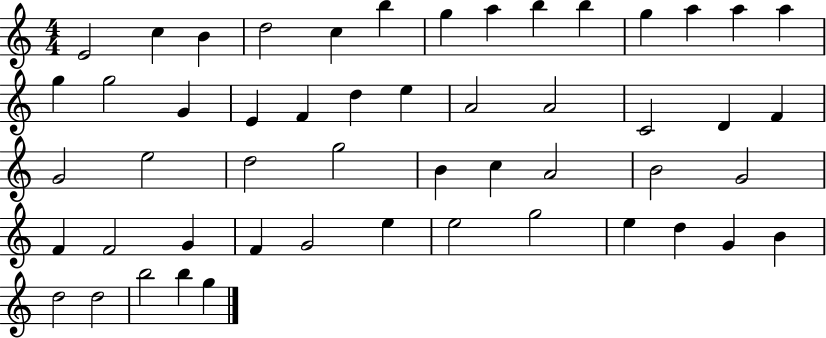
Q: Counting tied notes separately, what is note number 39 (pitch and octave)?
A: F4